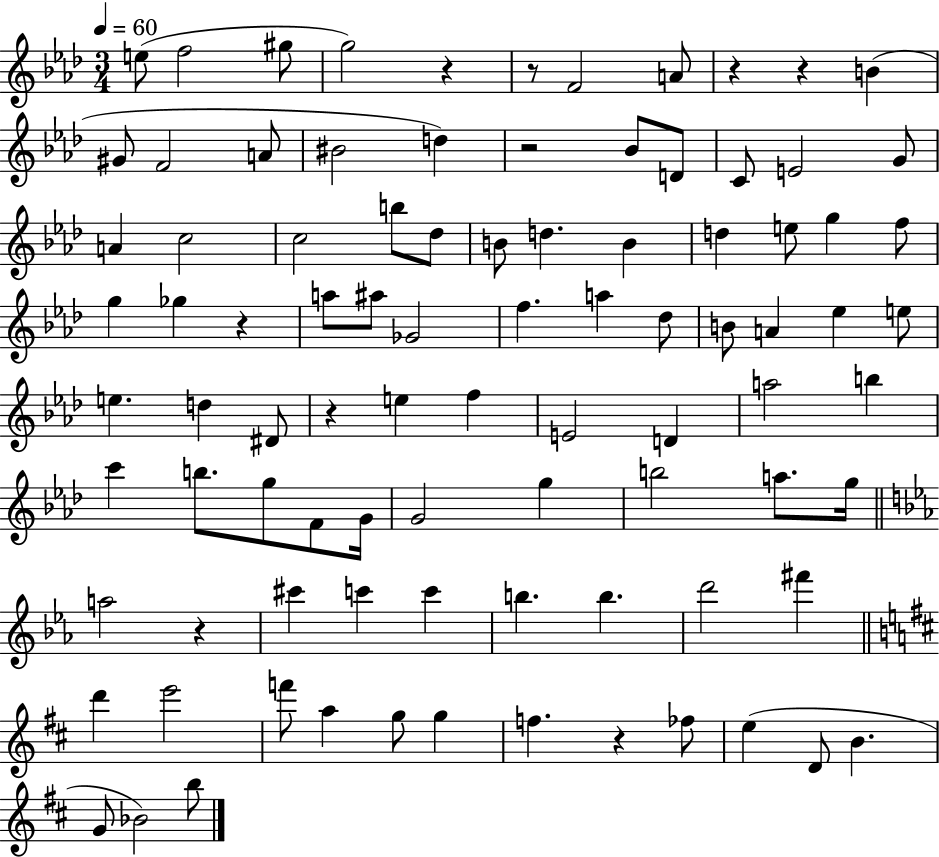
{
  \clef treble
  \numericTimeSignature
  \time 3/4
  \key aes \major
  \tempo 4 = 60
  e''8( f''2 gis''8 | g''2) r4 | r8 f'2 a'8 | r4 r4 b'4( | \break gis'8 f'2 a'8 | bis'2 d''4) | r2 bes'8 d'8 | c'8 e'2 g'8 | \break a'4 c''2 | c''2 b''8 des''8 | b'8 d''4. b'4 | d''4 e''8 g''4 f''8 | \break g''4 ges''4 r4 | a''8 ais''8 ges'2 | f''4. a''4 des''8 | b'8 a'4 ees''4 e''8 | \break e''4. d''4 dis'8 | r4 e''4 f''4 | e'2 d'4 | a''2 b''4 | \break c'''4 b''8. g''8 f'8 g'16 | g'2 g''4 | b''2 a''8. g''16 | \bar "||" \break \key c \minor a''2 r4 | cis'''4 c'''4 c'''4 | b''4. b''4. | d'''2 fis'''4 | \break \bar "||" \break \key d \major d'''4 e'''2 | f'''8 a''4 g''8 g''4 | f''4. r4 fes''8 | e''4( d'8 b'4. | \break g'8 bes'2) b''8 | \bar "|."
}